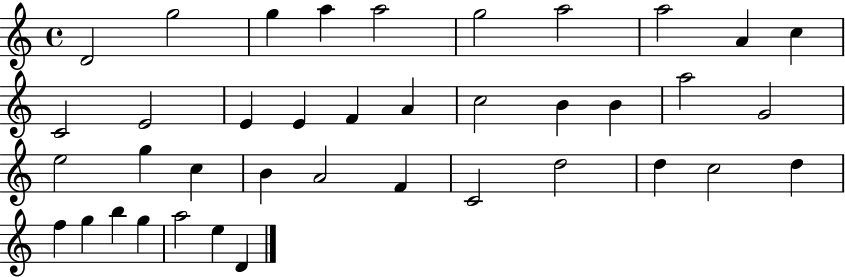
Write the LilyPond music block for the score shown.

{
  \clef treble
  \time 4/4
  \defaultTimeSignature
  \key c \major
  d'2 g''2 | g''4 a''4 a''2 | g''2 a''2 | a''2 a'4 c''4 | \break c'2 e'2 | e'4 e'4 f'4 a'4 | c''2 b'4 b'4 | a''2 g'2 | \break e''2 g''4 c''4 | b'4 a'2 f'4 | c'2 d''2 | d''4 c''2 d''4 | \break f''4 g''4 b''4 g''4 | a''2 e''4 d'4 | \bar "|."
}